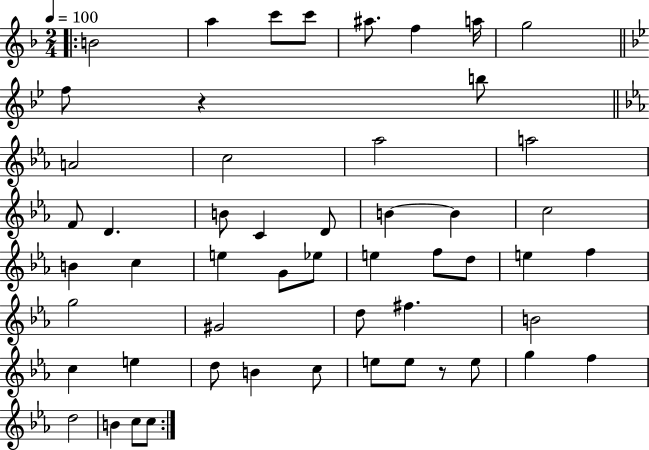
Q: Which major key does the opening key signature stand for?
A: F major